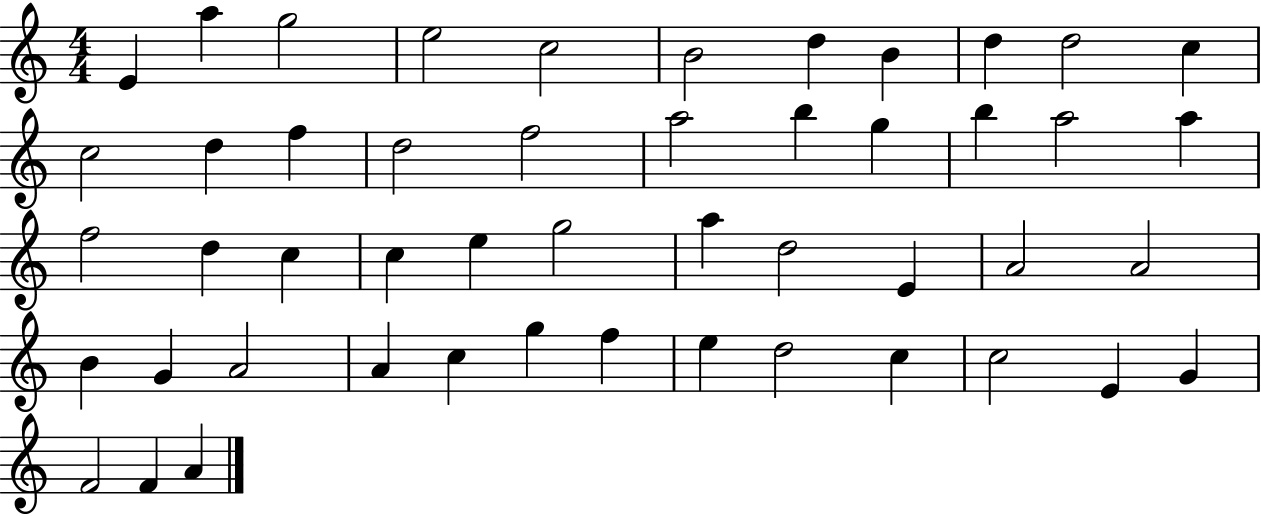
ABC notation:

X:1
T:
M:4/4
L:1/8
K:C
E2 a2 g4 | e4 c4 | B4 d2 B2 | d2 d4 c2 |
c4 d2 f2 | d4 f4 | a4 b2 g2 | b2 a4 a2 |
f4 d2 c2 | c2 e2 g4 | a2 d4 E2 | A4 A4 |
B2 G2 A4 | A2 c2 g2 f2 | e2 d4 c2 | c4 E2 G2 |
F4 F2 A2 |]